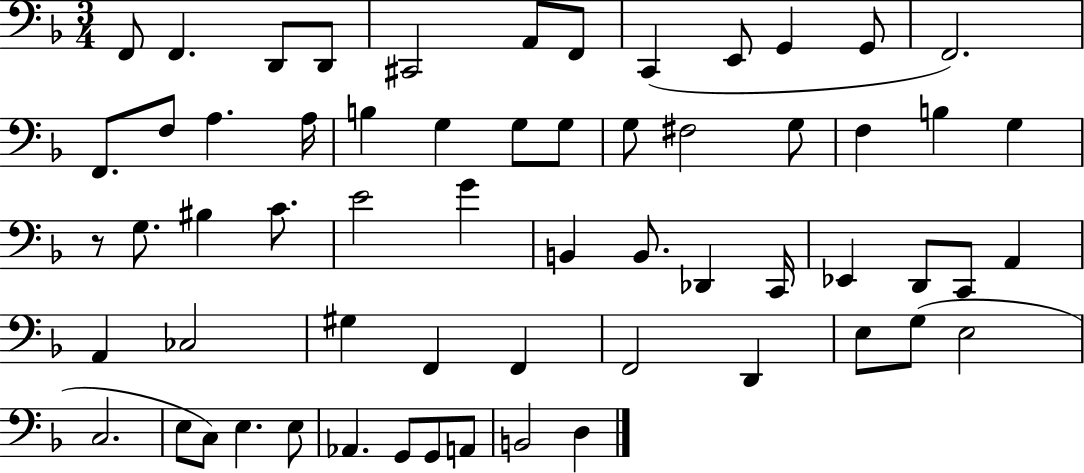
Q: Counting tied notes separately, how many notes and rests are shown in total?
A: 61